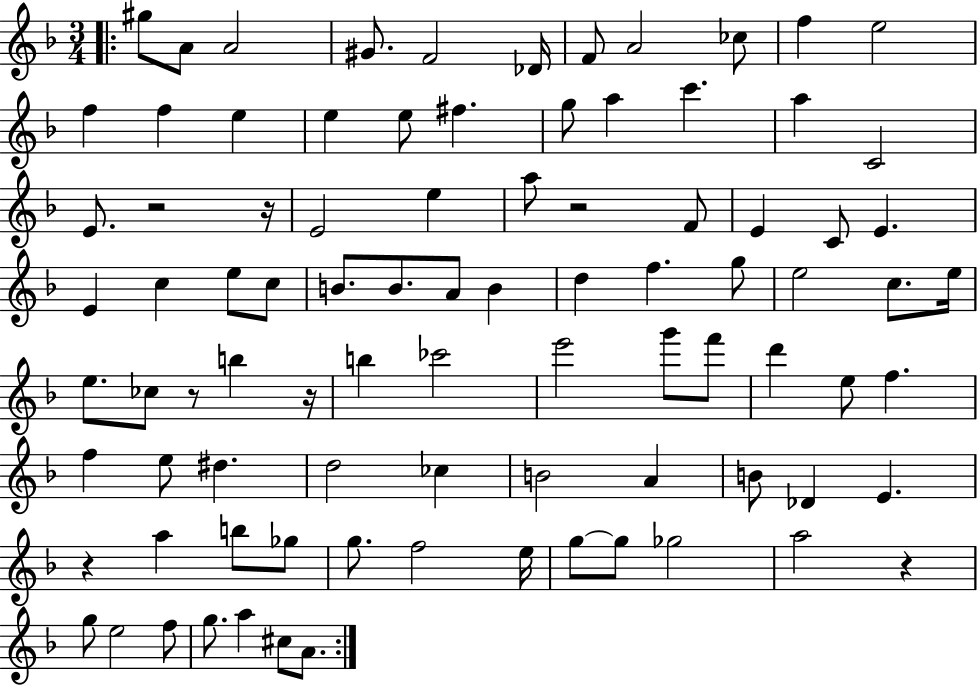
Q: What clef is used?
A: treble